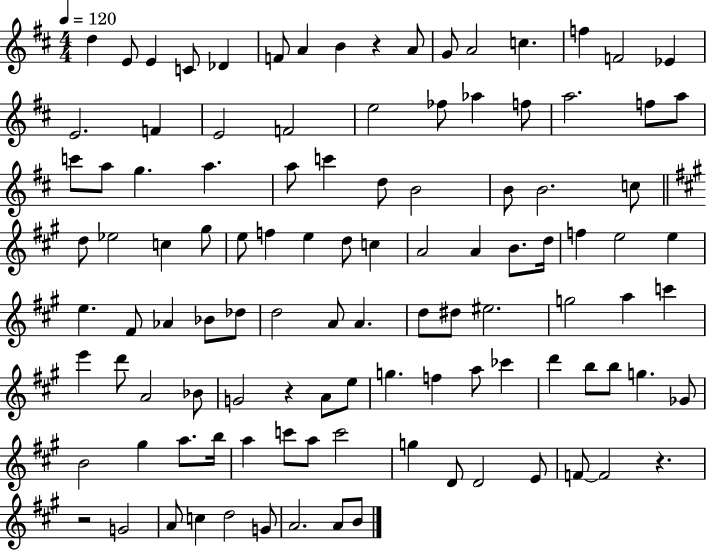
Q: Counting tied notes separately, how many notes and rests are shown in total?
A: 109